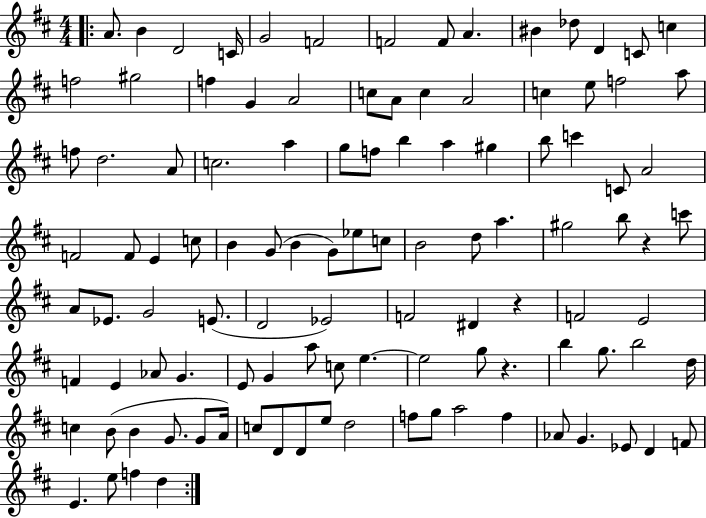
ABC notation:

X:1
T:
M:4/4
L:1/8
K:D
|: A3/2 B2 D4 =C/2 | G4 =F4 | =F4 =F A3 | ^B2 _d =D2 =C =c2 |
=f4 ^g4 | =f2 G2 A4 | =c A =c2 A4 | =c2 e =f4 a |
=f d6 A | =c6 a2 | g =f b2 a2 ^g2 | b =c'2 =C A4 |
=F4 =F E2 =c | B2 (G B2 G) _e =c | B4 d a3 | ^g4 b z2 =c' |
A _E3/2 G4 (=E3/2 | D4 _E4) | =F4 ^D2 z2 | =F4 E4 |
=F2 E2 _A G3 | E G2 a =c e3- | e4 g z3 | b2 g3/2 b4 d/2 |
=c2 (B B2 G3/2 G A/2) | =c D D e d4 | =f g a4 =f2 | _A G3 _E D2 =F |
E3 e =f2 d2 :|